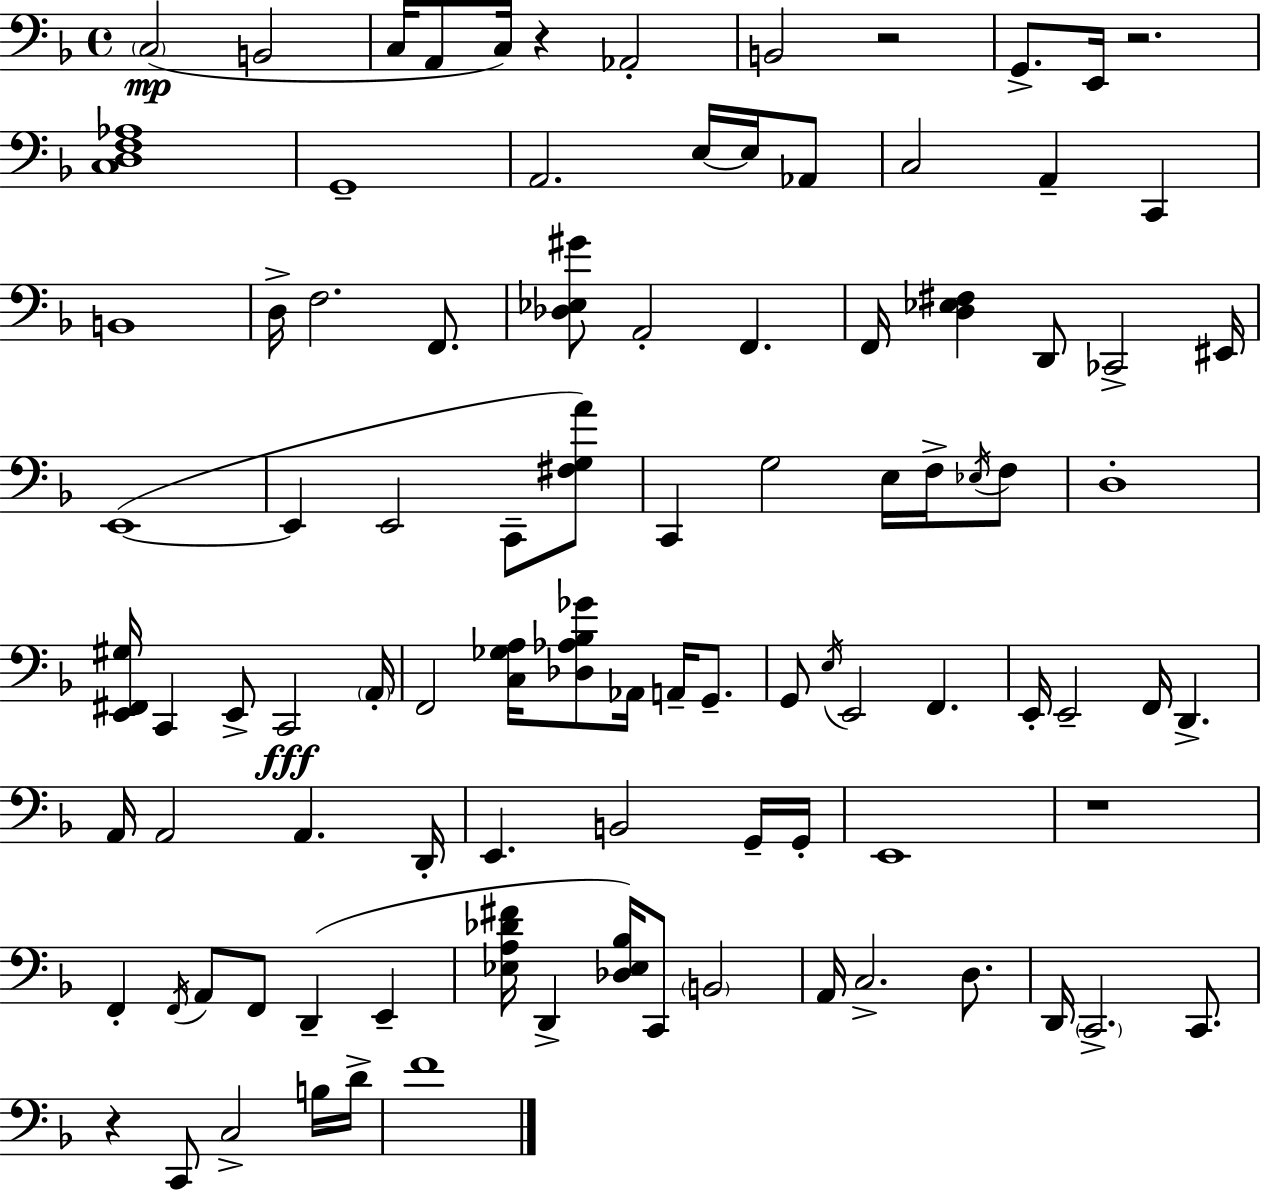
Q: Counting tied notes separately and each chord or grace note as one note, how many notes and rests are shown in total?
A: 97